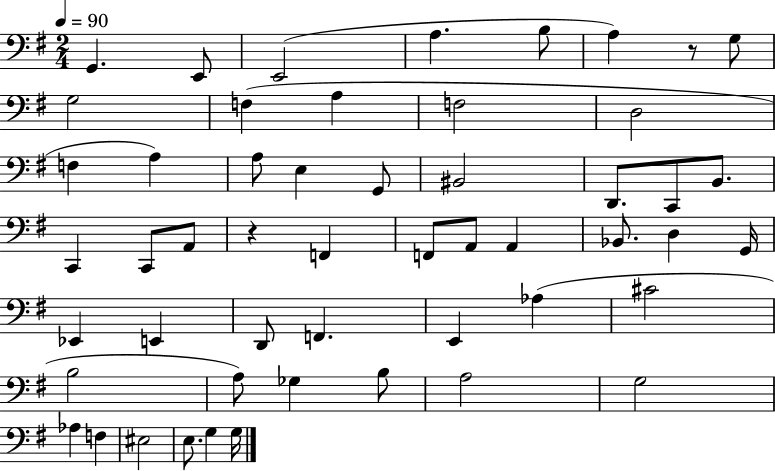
{
  \clef bass
  \numericTimeSignature
  \time 2/4
  \key g \major
  \tempo 4 = 90
  g,4. e,8 | e,2( | a4. b8 | a4) r8 g8 | \break g2 | f4( a4 | f2 | d2 | \break f4 a4) | a8 e4 g,8 | bis,2 | d,8. c,8 b,8. | \break c,4 c,8 a,8 | r4 f,4 | f,8 a,8 a,4 | bes,8. d4 g,16 | \break ees,4 e,4 | d,8 f,4. | e,4 aes4( | cis'2 | \break b2 | a8) ges4 b8 | a2 | g2 | \break aes4 f4 | eis2 | e8. g4 g16 | \bar "|."
}